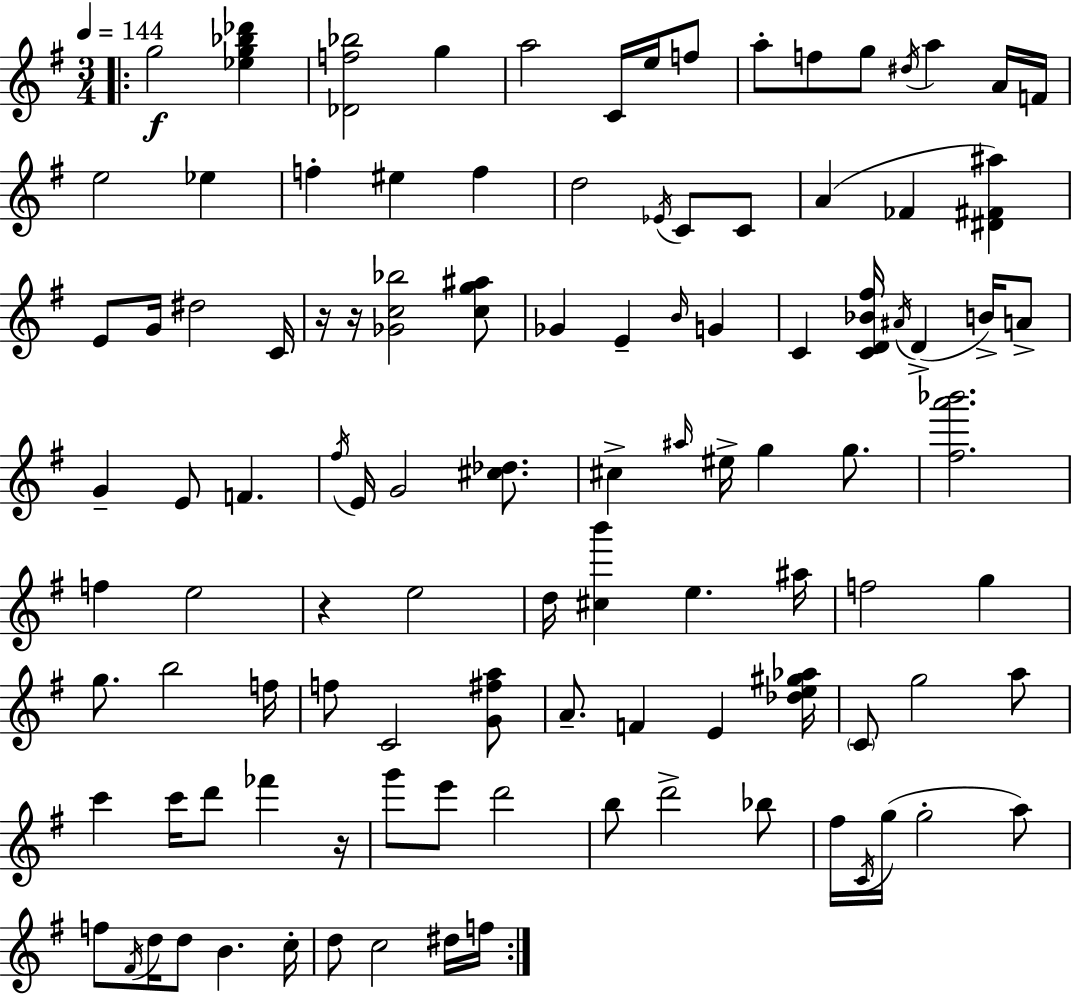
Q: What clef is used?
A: treble